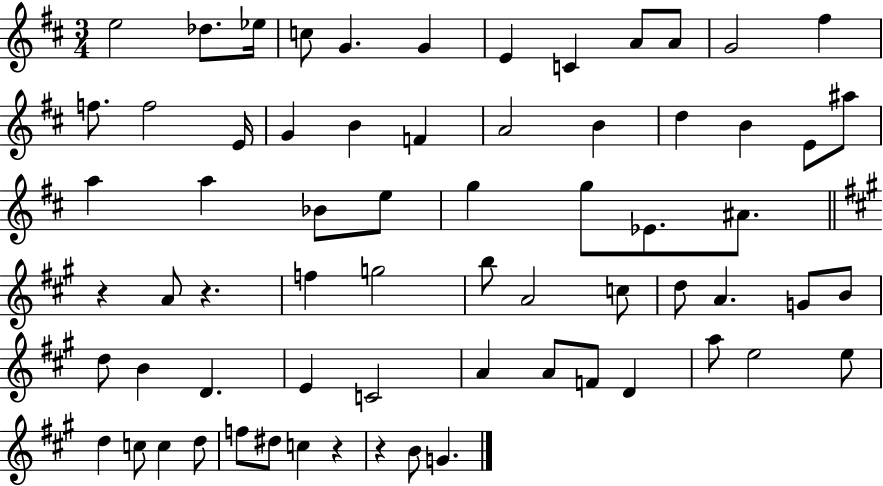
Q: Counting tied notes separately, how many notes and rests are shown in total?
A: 67